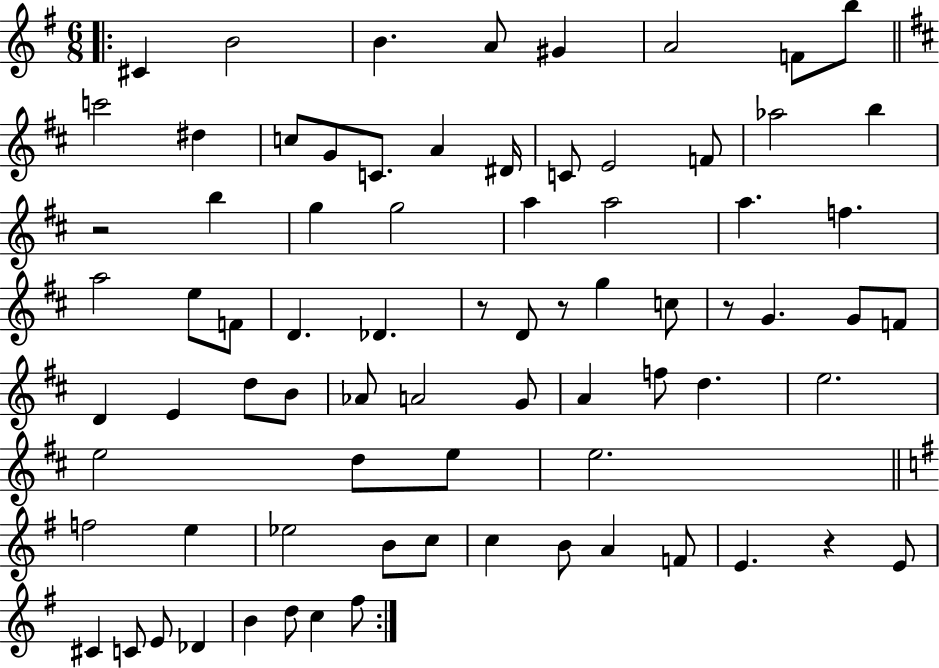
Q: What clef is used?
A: treble